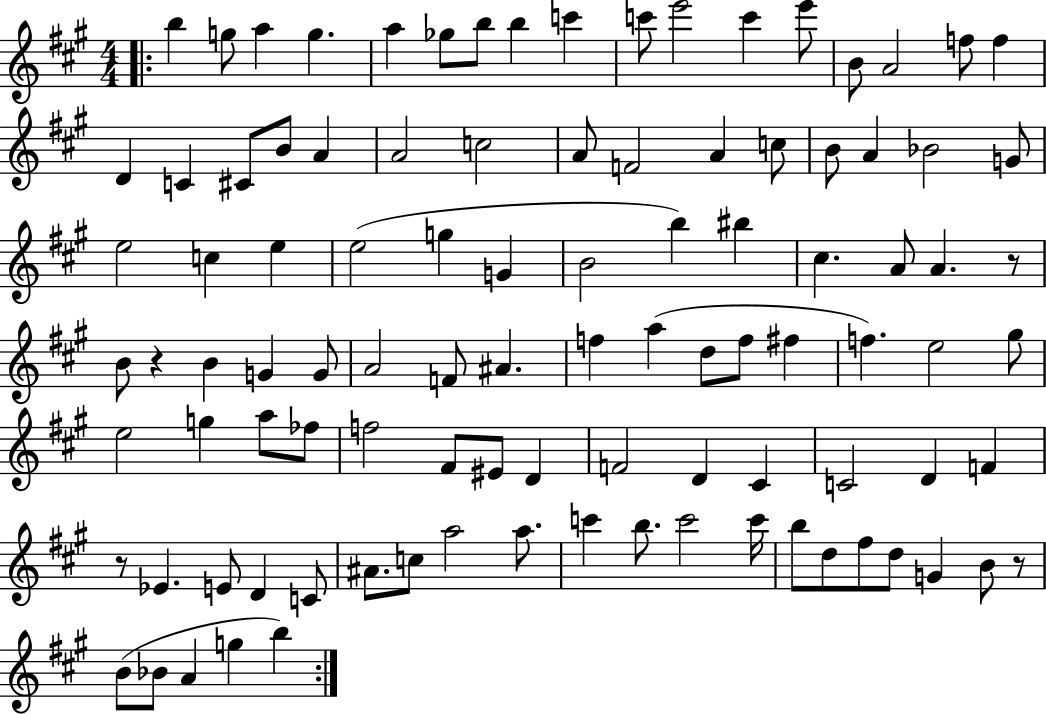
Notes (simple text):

B5/q G5/e A5/q G5/q. A5/q Gb5/e B5/e B5/q C6/q C6/e E6/h C6/q E6/e B4/e A4/h F5/e F5/q D4/q C4/q C#4/e B4/e A4/q A4/h C5/h A4/e F4/h A4/q C5/e B4/e A4/q Bb4/h G4/e E5/h C5/q E5/q E5/h G5/q G4/q B4/h B5/q B#5/q C#5/q. A4/e A4/q. R/e B4/e R/q B4/q G4/q G4/e A4/h F4/e A#4/q. F5/q A5/q D5/e F5/e F#5/q F5/q. E5/h G#5/e E5/h G5/q A5/e Fb5/e F5/h F#4/e E#4/e D4/q F4/h D4/q C#4/q C4/h D4/q F4/q R/e Eb4/q. E4/e D4/q C4/e A#4/e. C5/e A5/h A5/e. C6/q B5/e. C6/h C6/s B5/e D5/e F#5/e D5/e G4/q B4/e R/e B4/e Bb4/e A4/q G5/q B5/q